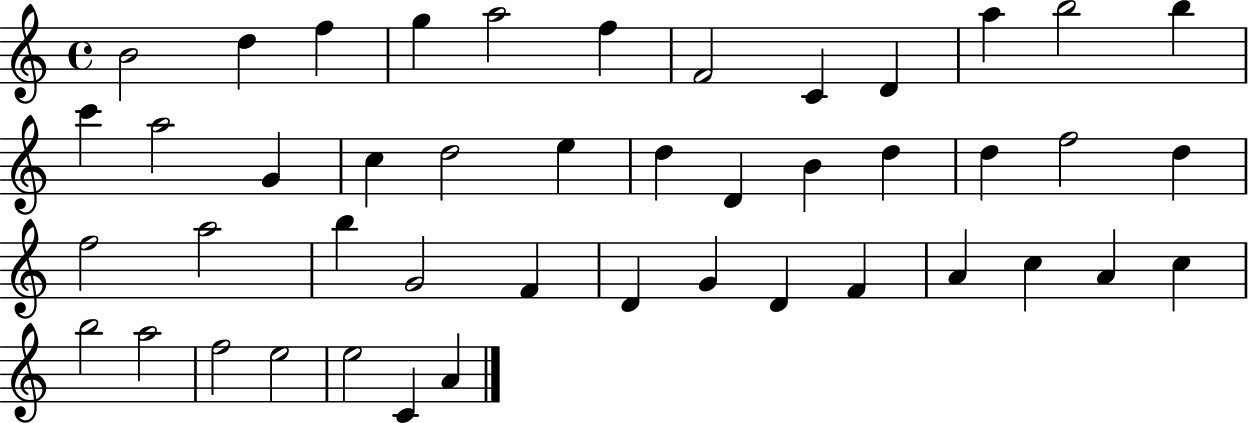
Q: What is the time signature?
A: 4/4